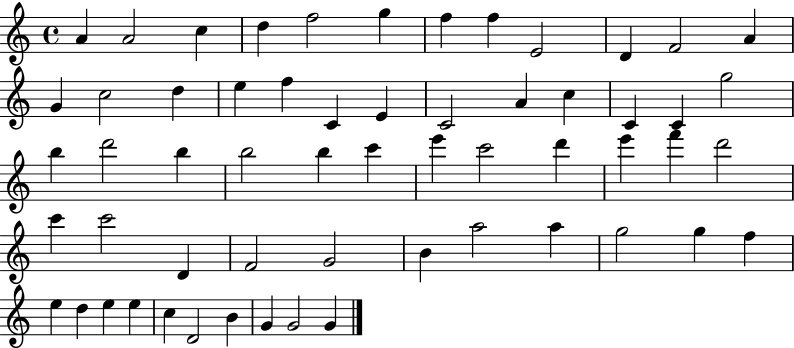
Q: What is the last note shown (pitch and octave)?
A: G4